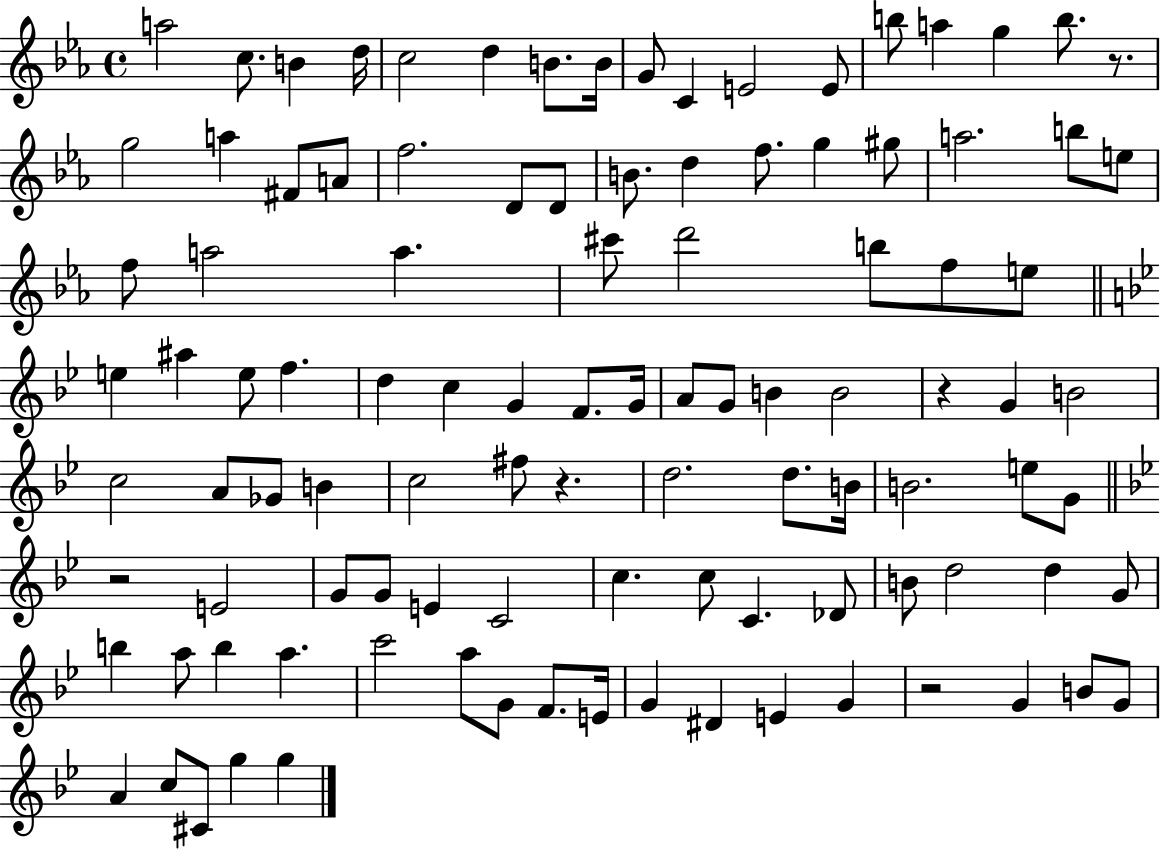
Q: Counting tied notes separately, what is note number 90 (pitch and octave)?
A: D#4